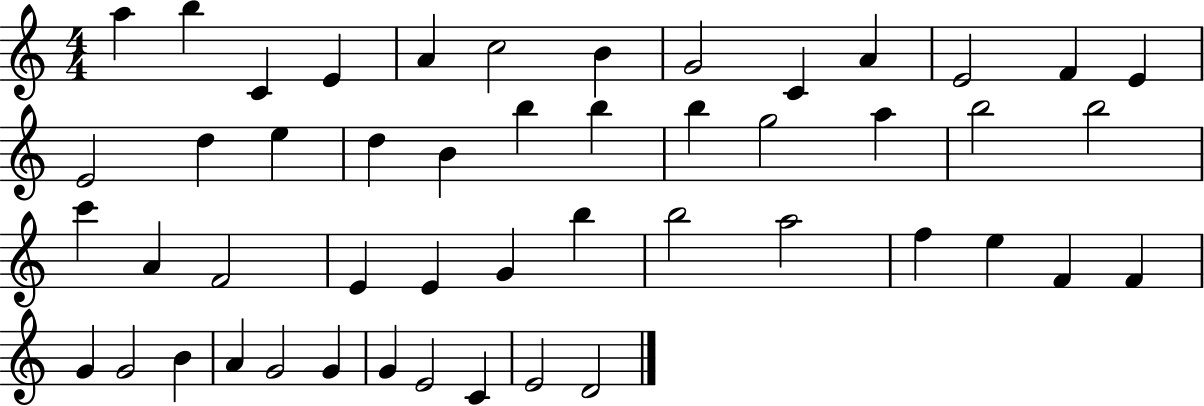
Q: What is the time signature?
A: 4/4